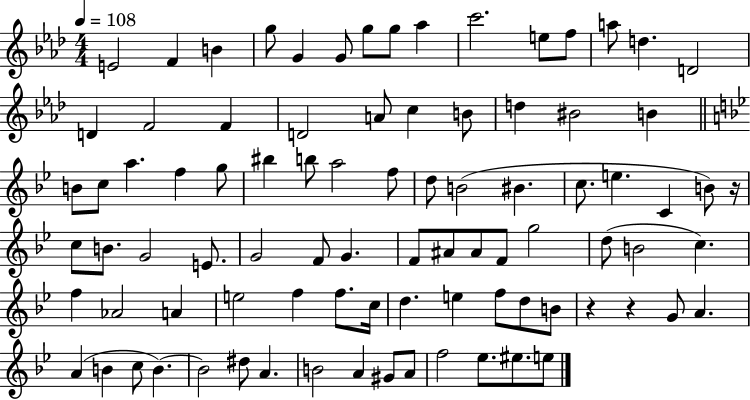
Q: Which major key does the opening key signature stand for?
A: Ab major